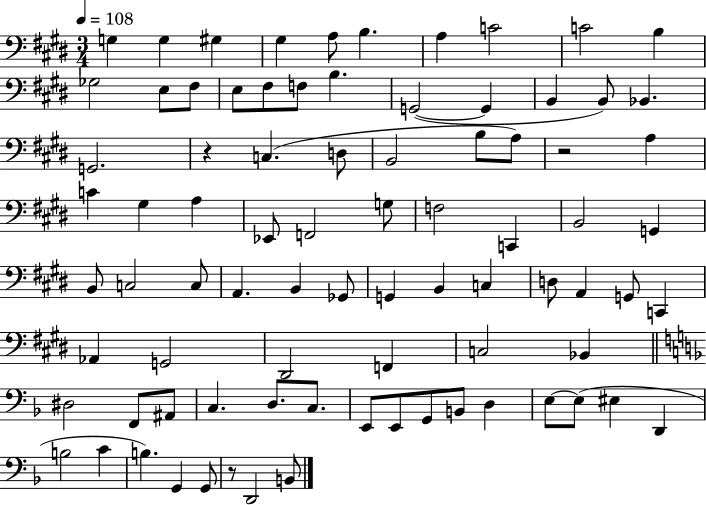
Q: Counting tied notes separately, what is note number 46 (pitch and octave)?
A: G2